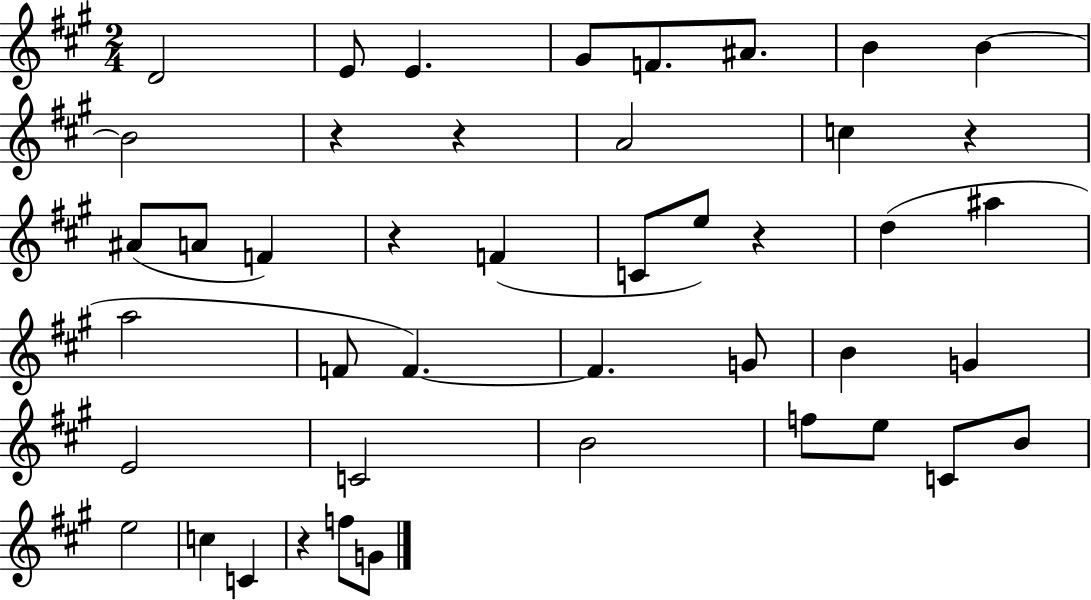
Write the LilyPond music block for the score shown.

{
  \clef treble
  \numericTimeSignature
  \time 2/4
  \key a \major
  d'2 | e'8 e'4. | gis'8 f'8. ais'8. | b'4 b'4~ | \break b'2 | r4 r4 | a'2 | c''4 r4 | \break ais'8( a'8 f'4) | r4 f'4( | c'8 e''8) r4 | d''4( ais''4 | \break a''2 | f'8 f'4.~) | f'4. g'8 | b'4 g'4 | \break e'2 | c'2 | b'2 | f''8 e''8 c'8 b'8 | \break e''2 | c''4 c'4 | r4 f''8 g'8 | \bar "|."
}